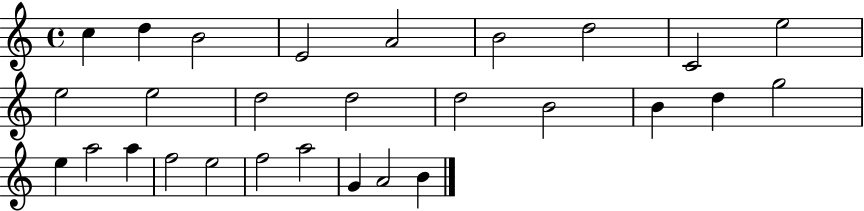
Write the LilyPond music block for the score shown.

{
  \clef treble
  \time 4/4
  \defaultTimeSignature
  \key c \major
  c''4 d''4 b'2 | e'2 a'2 | b'2 d''2 | c'2 e''2 | \break e''2 e''2 | d''2 d''2 | d''2 b'2 | b'4 d''4 g''2 | \break e''4 a''2 a''4 | f''2 e''2 | f''2 a''2 | g'4 a'2 b'4 | \break \bar "|."
}